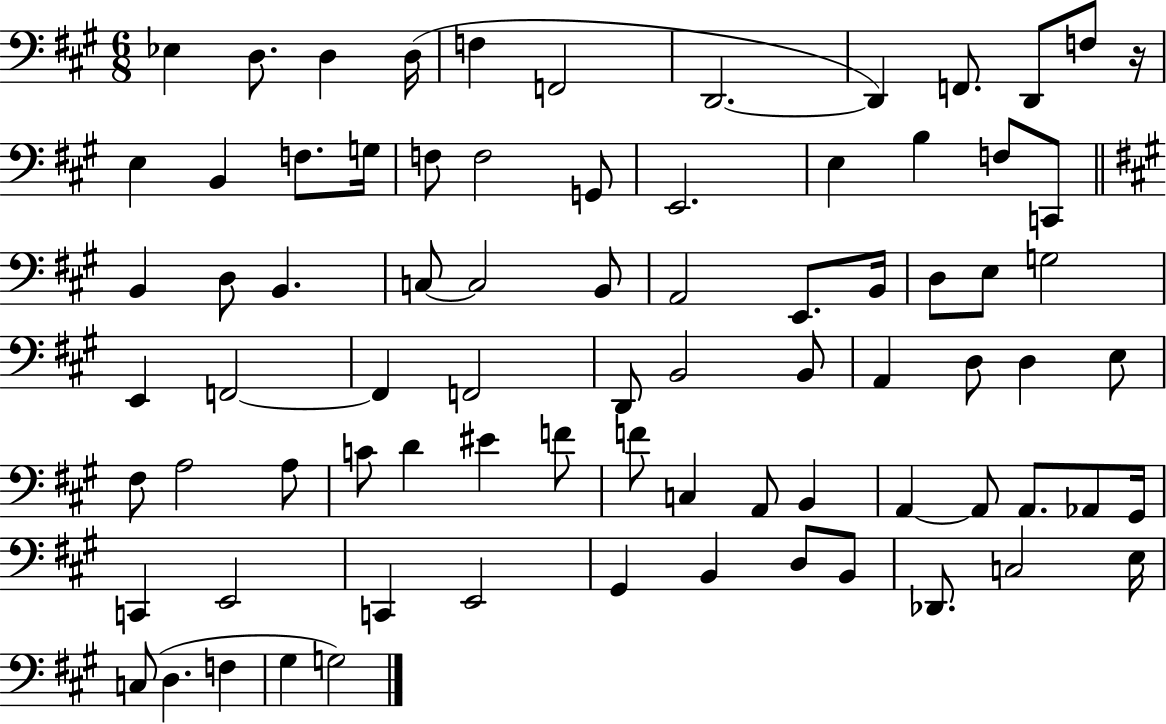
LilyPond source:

{
  \clef bass
  \numericTimeSignature
  \time 6/8
  \key a \major
  ees4 d8. d4 d16( | f4 f,2 | d,2.~ | d,4) f,8. d,8 f8 r16 | \break e4 b,4 f8. g16 | f8 f2 g,8 | e,2. | e4 b4 f8 c,8 | \break \bar "||" \break \key a \major b,4 d8 b,4. | c8~ c2 b,8 | a,2 e,8. b,16 | d8 e8 g2 | \break e,4 f,2~ | f,4 f,2 | d,8 b,2 b,8 | a,4 d8 d4 e8 | \break fis8 a2 a8 | c'8 d'4 eis'4 f'8 | f'8 c4 a,8 b,4 | a,4~ a,8 a,8. aes,8 gis,16 | \break c,4 e,2 | c,4 e,2 | gis,4 b,4 d8 b,8 | des,8. c2 e16 | \break c8( d4. f4 | gis4 g2) | \bar "|."
}